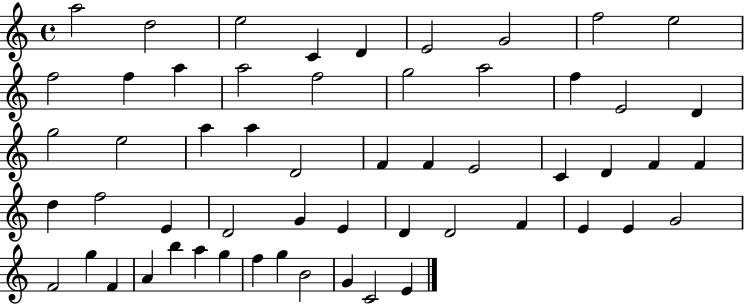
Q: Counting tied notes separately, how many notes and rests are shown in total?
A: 56